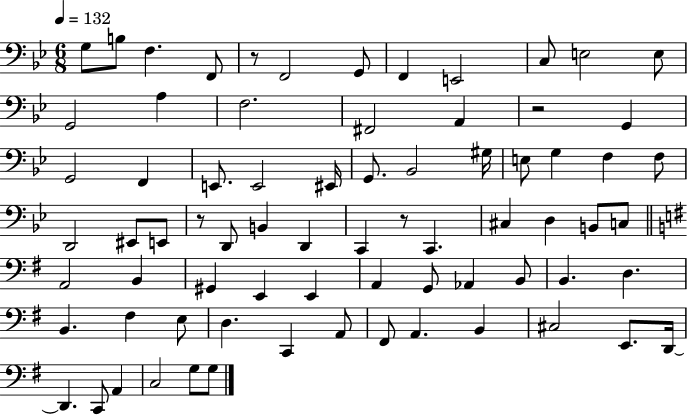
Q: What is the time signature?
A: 6/8